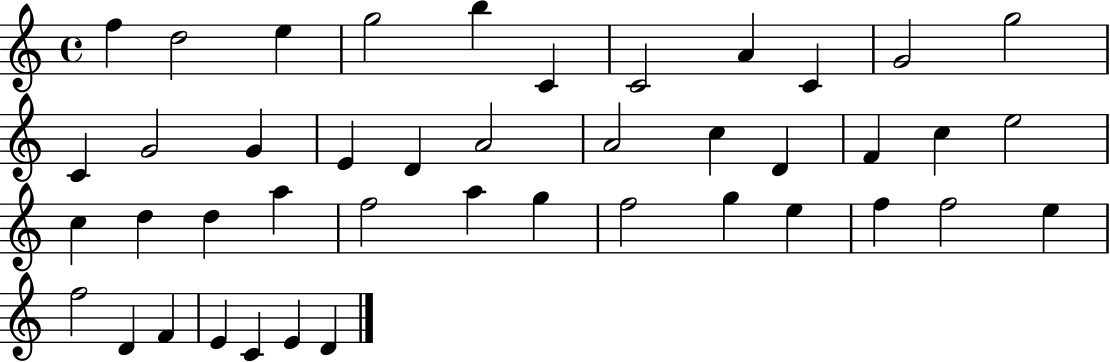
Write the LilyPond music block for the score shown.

{
  \clef treble
  \time 4/4
  \defaultTimeSignature
  \key c \major
  f''4 d''2 e''4 | g''2 b''4 c'4 | c'2 a'4 c'4 | g'2 g''2 | \break c'4 g'2 g'4 | e'4 d'4 a'2 | a'2 c''4 d'4 | f'4 c''4 e''2 | \break c''4 d''4 d''4 a''4 | f''2 a''4 g''4 | f''2 g''4 e''4 | f''4 f''2 e''4 | \break f''2 d'4 f'4 | e'4 c'4 e'4 d'4 | \bar "|."
}